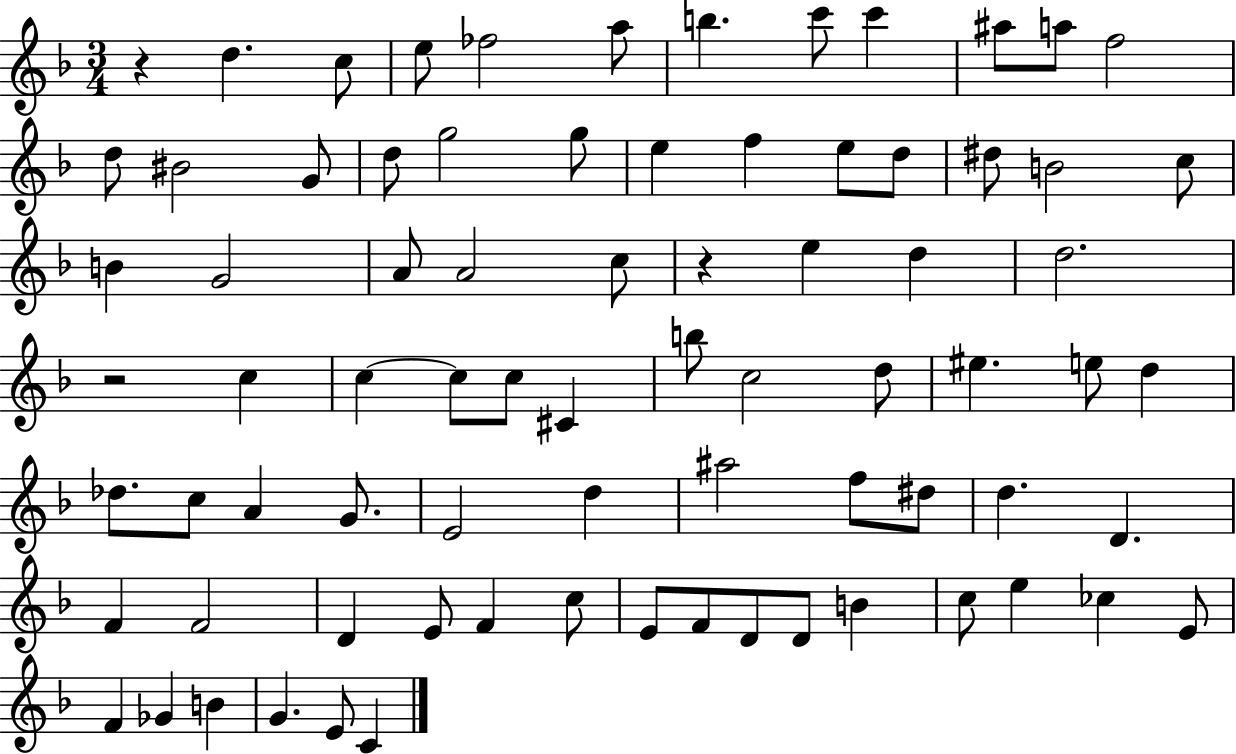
R/q D5/q. C5/e E5/e Fb5/h A5/e B5/q. C6/e C6/q A#5/e A5/e F5/h D5/e B#4/h G4/e D5/e G5/h G5/e E5/q F5/q E5/e D5/e D#5/e B4/h C5/e B4/q G4/h A4/e A4/h C5/e R/q E5/q D5/q D5/h. R/h C5/q C5/q C5/e C5/e C#4/q B5/e C5/h D5/e E#5/q. E5/e D5/q Db5/e. C5/e A4/q G4/e. E4/h D5/q A#5/h F5/e D#5/e D5/q. D4/q. F4/q F4/h D4/q E4/e F4/q C5/e E4/e F4/e D4/e D4/e B4/q C5/e E5/q Cb5/q E4/e F4/q Gb4/q B4/q G4/q. E4/e C4/q